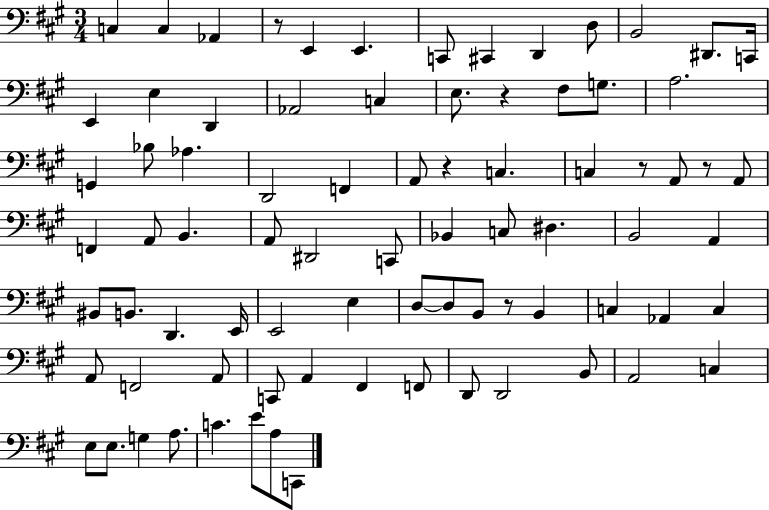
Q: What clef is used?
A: bass